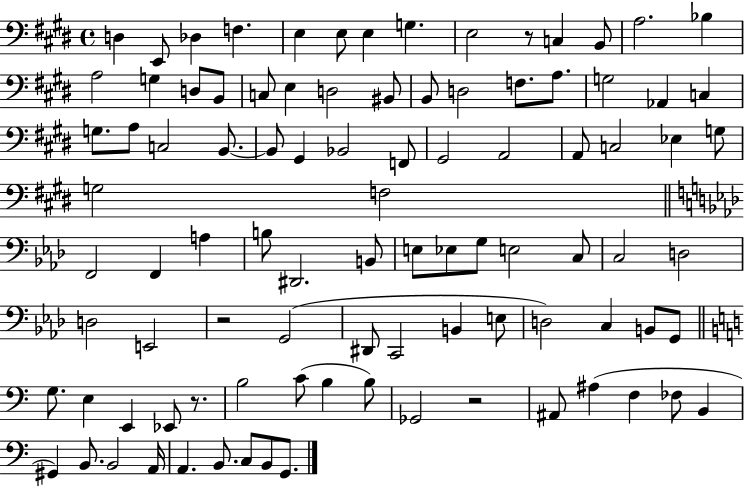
{
  \clef bass
  \time 4/4
  \defaultTimeSignature
  \key e \major
  d4 e,8 des4 f4. | e4 e8 e4 g4. | e2 r8 c4 b,8 | a2. bes4 | \break a2 g4 d8 b,8 | c8 e4 d2 bis,8 | b,8 d2 f8. a8. | g2 aes,4 c4 | \break g8. a8 c2 b,8.~ | b,8 gis,4 bes,2 f,8 | gis,2 a,2 | a,8 c2 ees4 g8 | \break g2 f2 | \bar "||" \break \key aes \major f,2 f,4 a4 | b8 dis,2. b,8 | e8 ees8 g8 e2 c8 | c2 d2 | \break d2 e,2 | r2 g,2( | dis,8 c,2 b,4 e8 | d2) c4 b,8 g,8 | \break \bar "||" \break \key c \major g8. e4 e,4 ees,8 r8. | b2 c'8( b4 b8) | ges,2 r2 | ais,8 ais4( f4 fes8 b,4 | \break gis,4) b,8. b,2 a,16 | a,4. b,8. c8 b,8 g,8. | \bar "|."
}